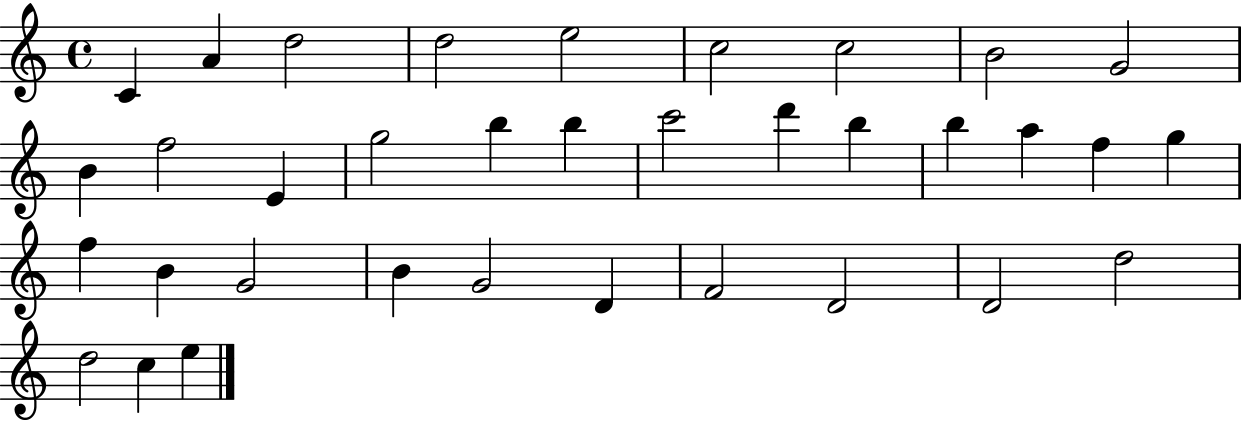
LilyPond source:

{
  \clef treble
  \time 4/4
  \defaultTimeSignature
  \key c \major
  c'4 a'4 d''2 | d''2 e''2 | c''2 c''2 | b'2 g'2 | \break b'4 f''2 e'4 | g''2 b''4 b''4 | c'''2 d'''4 b''4 | b''4 a''4 f''4 g''4 | \break f''4 b'4 g'2 | b'4 g'2 d'4 | f'2 d'2 | d'2 d''2 | \break d''2 c''4 e''4 | \bar "|."
}